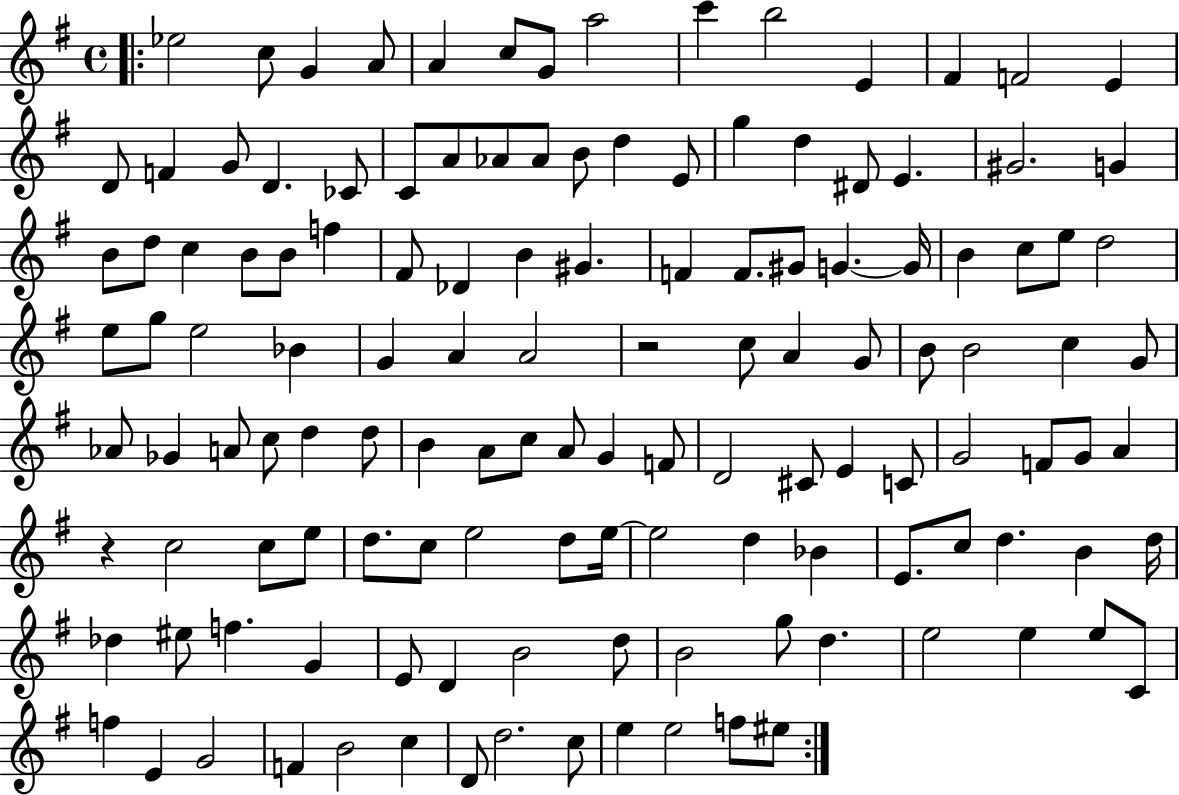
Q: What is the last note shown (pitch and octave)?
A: E#5